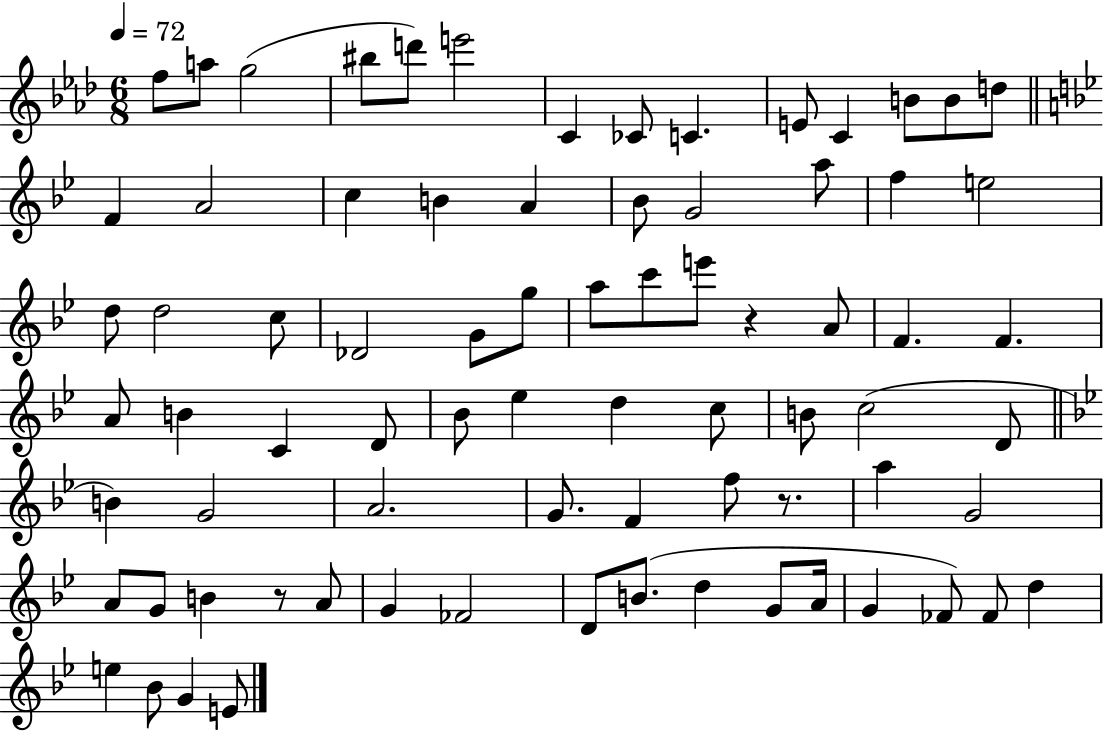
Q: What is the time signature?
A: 6/8